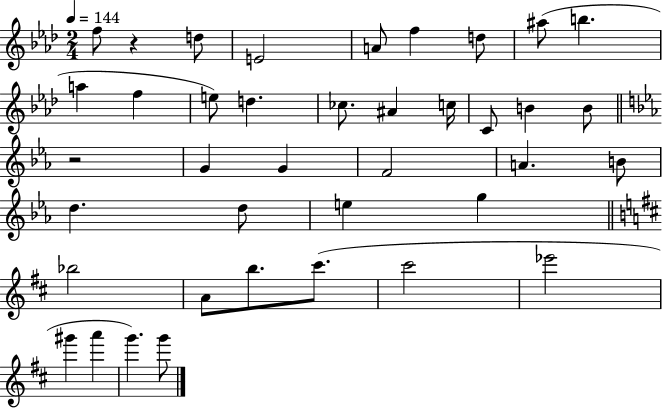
F5/e R/q D5/e E4/h A4/e F5/q D5/e A#5/e B5/q. A5/q F5/q E5/e D5/q. Cb5/e. A#4/q C5/s C4/e B4/q B4/e R/h G4/q G4/q F4/h A4/q. B4/e D5/q. D5/e E5/q G5/q Bb5/h A4/e B5/e. C#6/e. C#6/h Eb6/h G#6/q A6/q G6/q. G6/e